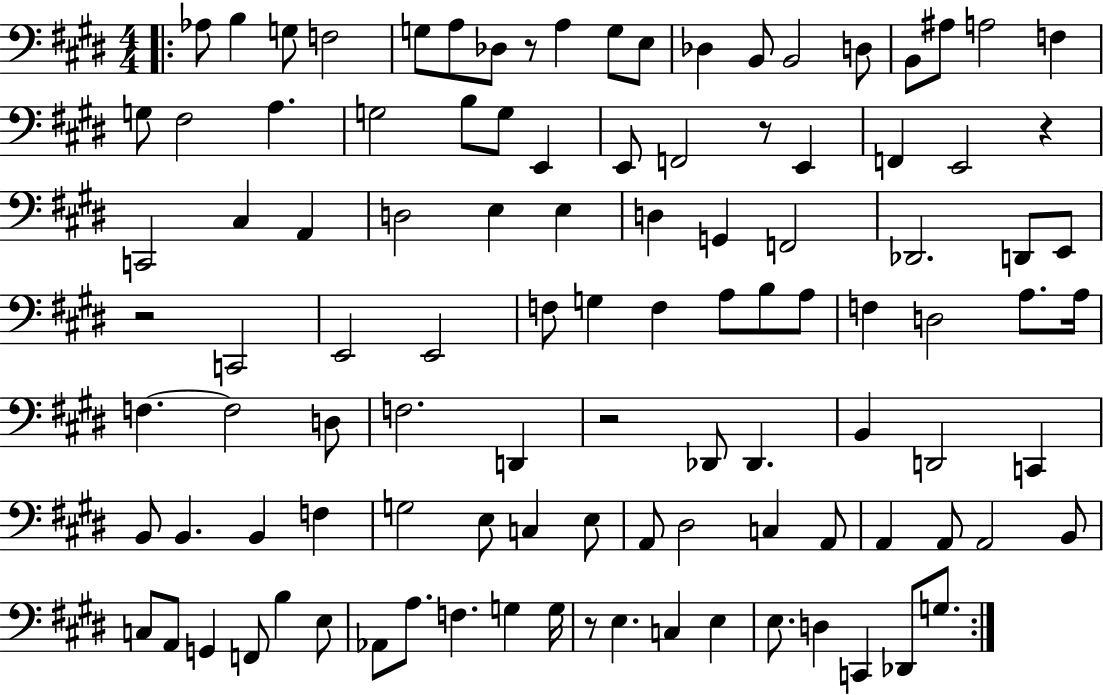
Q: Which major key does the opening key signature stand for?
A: E major